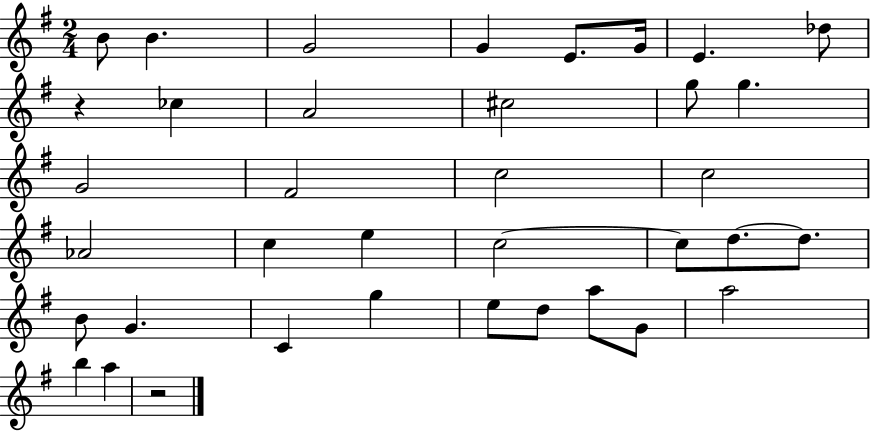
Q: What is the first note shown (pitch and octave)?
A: B4